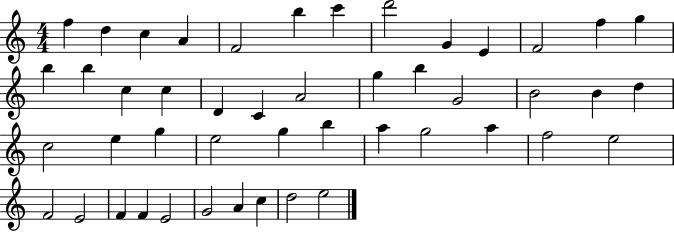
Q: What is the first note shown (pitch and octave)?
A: F5